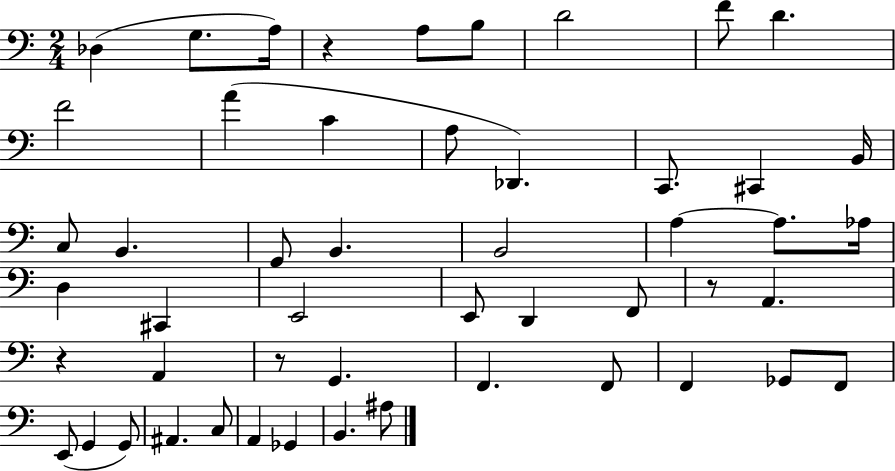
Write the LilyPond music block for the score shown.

{
  \clef bass
  \numericTimeSignature
  \time 2/4
  \key c \major
  des4( g8. a16) | r4 a8 b8 | d'2 | f'8 d'4. | \break f'2 | a'4( c'4 | a8 des,4.) | c,8. cis,4 b,16 | \break c8 b,4. | g,8 b,4. | b,2 | a4~ a8. aes16 | \break d4 cis,4 | e,2 | e,8 d,4 f,8 | r8 a,4. | \break r4 a,4 | r8 g,4. | f,4. f,8 | f,4 ges,8 f,8 | \break e,8( g,4 g,8) | ais,4. c8 | a,4 ges,4 | b,4. ais8 | \break \bar "|."
}